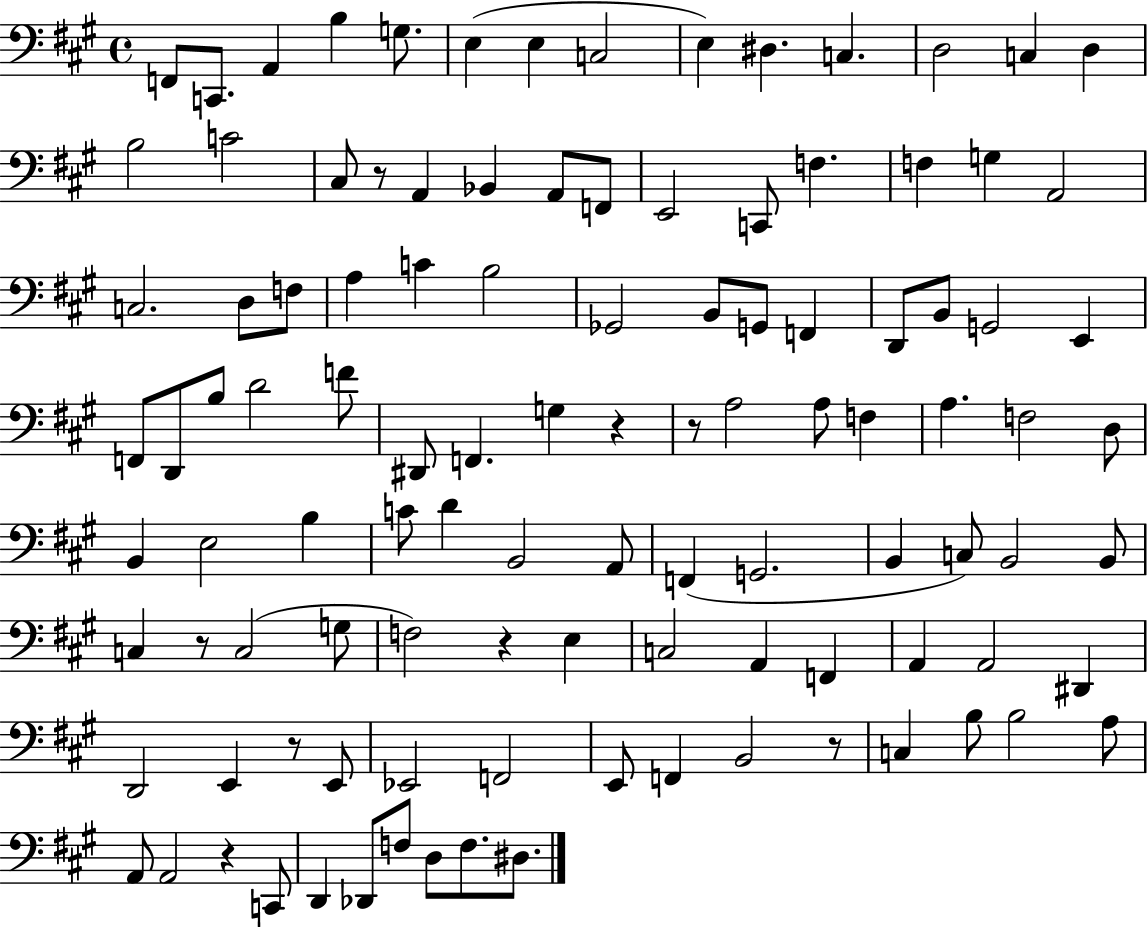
{
  \clef bass
  \time 4/4
  \defaultTimeSignature
  \key a \major
  f,8 c,8. a,4 b4 g8. | e4( e4 c2 | e4) dis4. c4. | d2 c4 d4 | \break b2 c'2 | cis8 r8 a,4 bes,4 a,8 f,8 | e,2 c,8 f4. | f4 g4 a,2 | \break c2. d8 f8 | a4 c'4 b2 | ges,2 b,8 g,8 f,4 | d,8 b,8 g,2 e,4 | \break f,8 d,8 b8 d'2 f'8 | dis,8 f,4. g4 r4 | r8 a2 a8 f4 | a4. f2 d8 | \break b,4 e2 b4 | c'8 d'4 b,2 a,8 | f,4( g,2. | b,4 c8) b,2 b,8 | \break c4 r8 c2( g8 | f2) r4 e4 | c2 a,4 f,4 | a,4 a,2 dis,4 | \break d,2 e,4 r8 e,8 | ees,2 f,2 | e,8 f,4 b,2 r8 | c4 b8 b2 a8 | \break a,8 a,2 r4 c,8 | d,4 des,8 f8 d8 f8. dis8. | \bar "|."
}